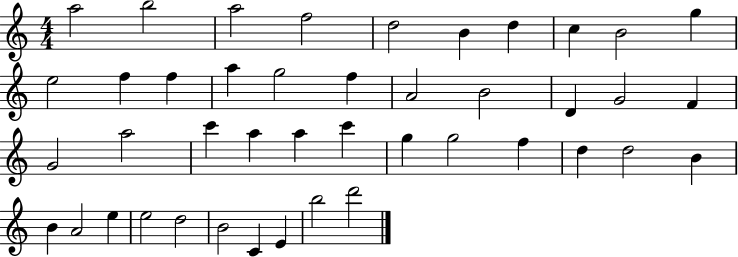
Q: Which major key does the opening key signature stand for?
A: C major